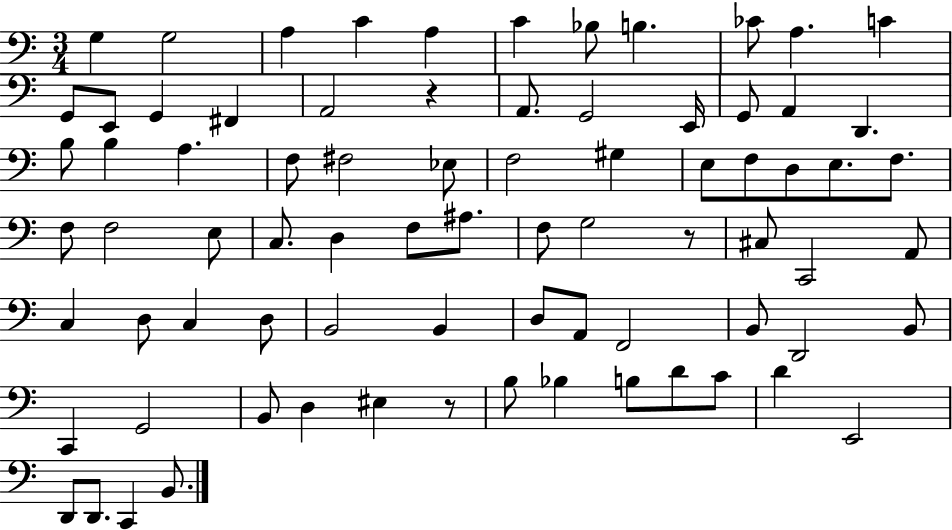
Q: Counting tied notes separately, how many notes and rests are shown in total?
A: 78